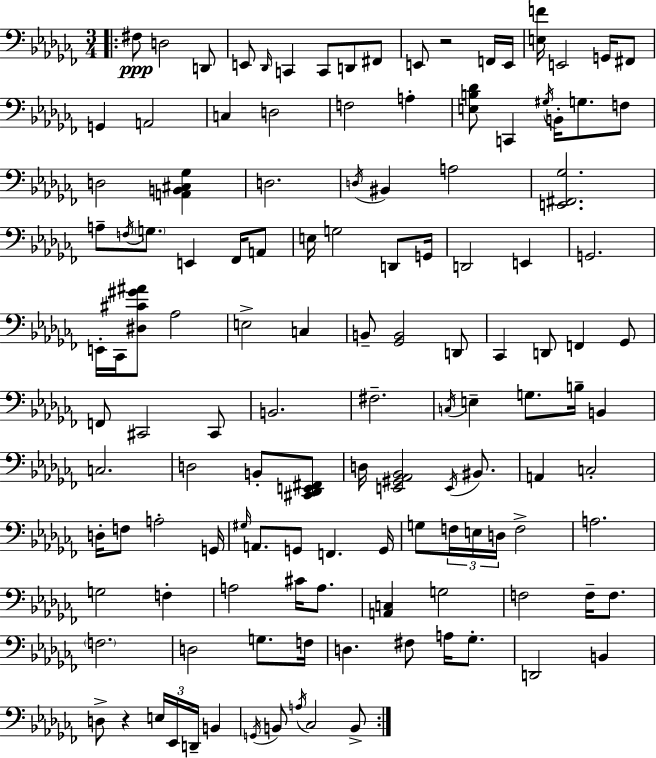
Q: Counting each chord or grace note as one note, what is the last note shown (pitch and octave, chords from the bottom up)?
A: B2